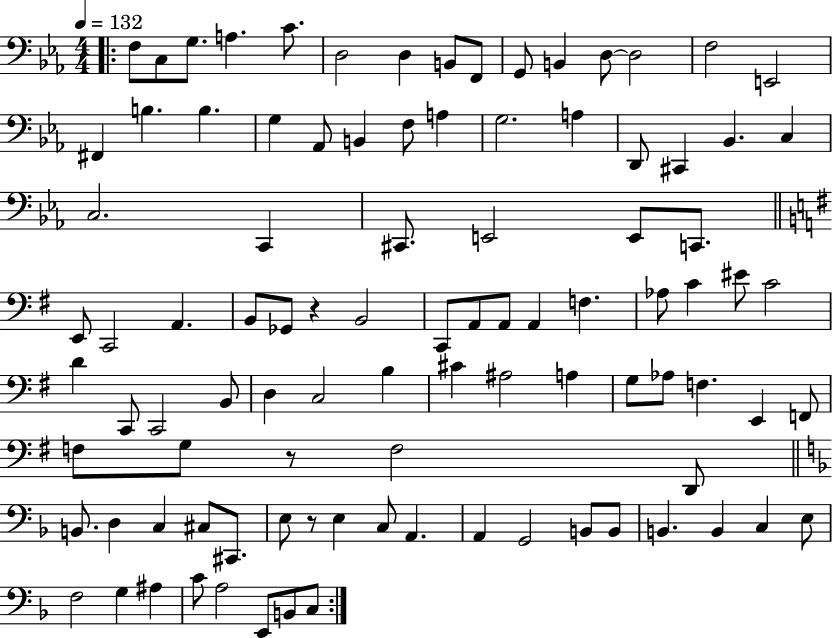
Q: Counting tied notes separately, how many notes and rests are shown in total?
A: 97